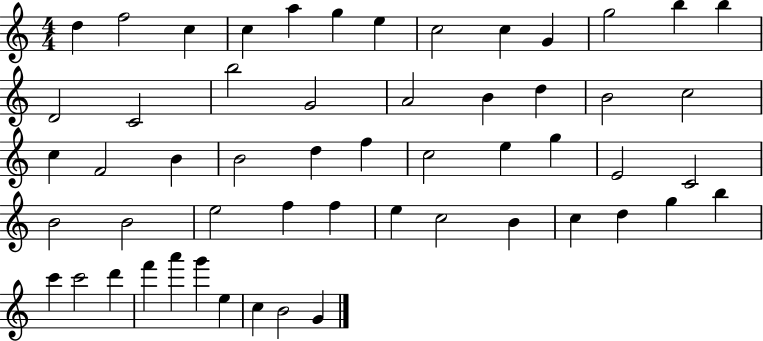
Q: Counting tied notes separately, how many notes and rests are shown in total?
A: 55